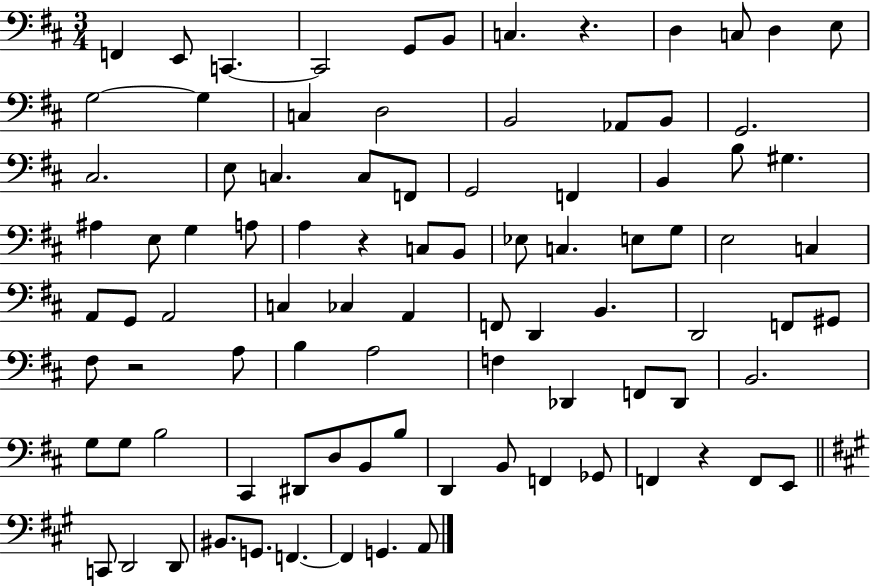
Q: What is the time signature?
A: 3/4